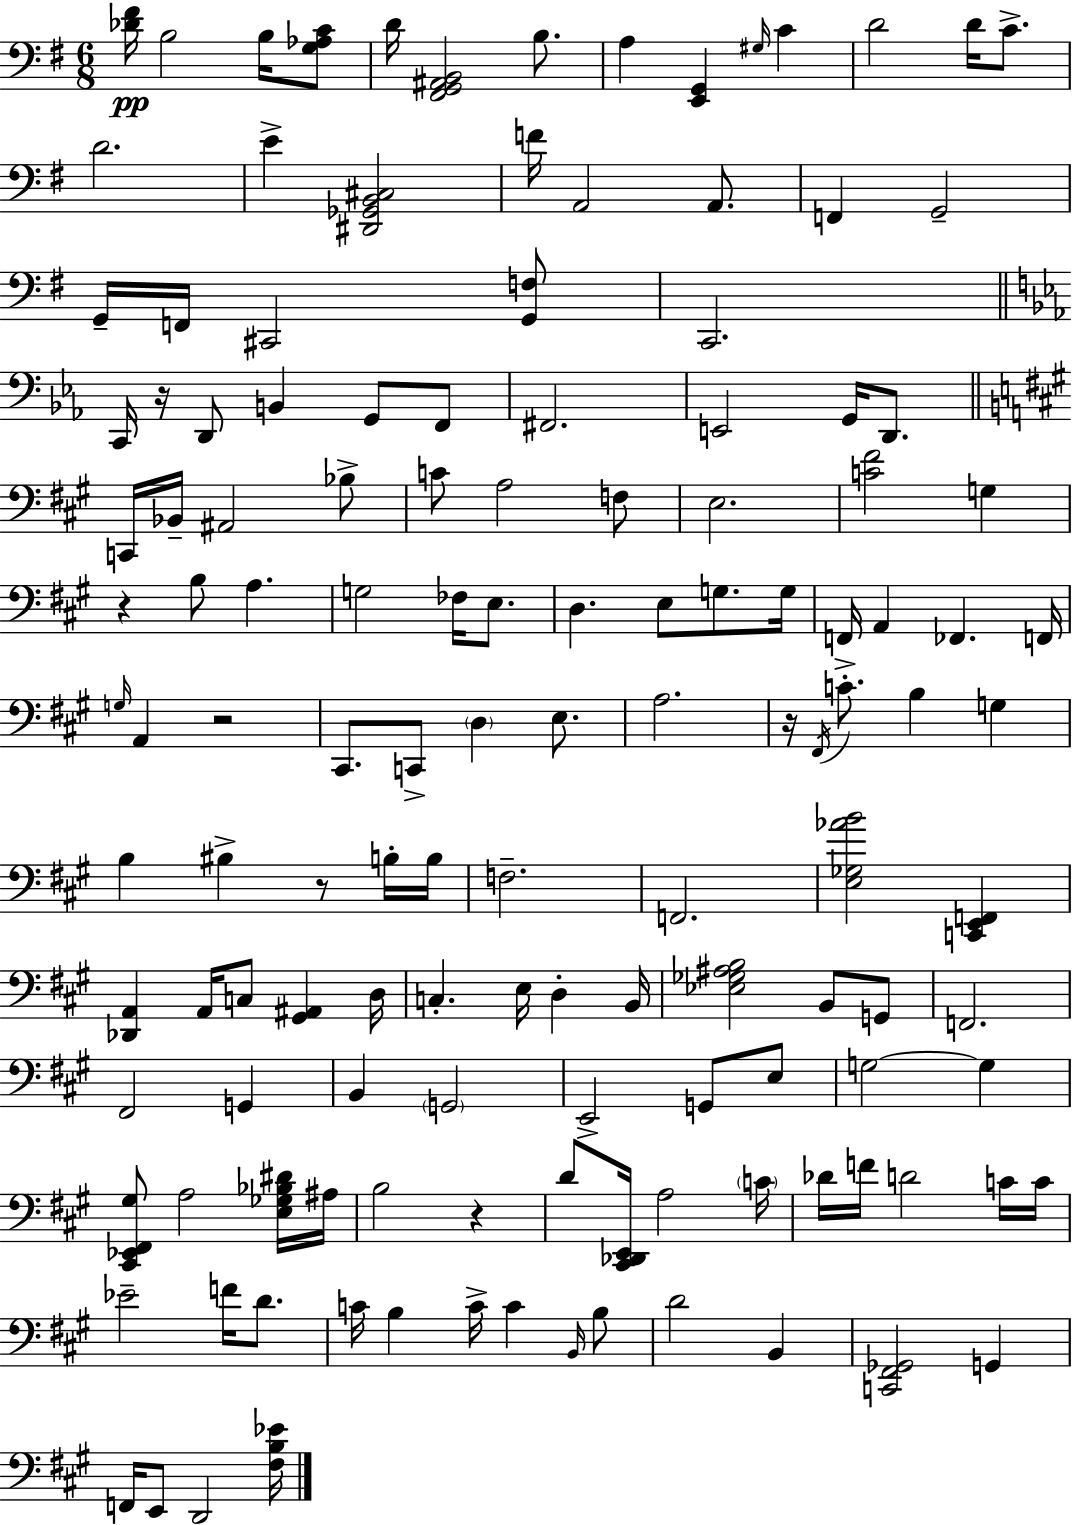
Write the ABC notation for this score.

X:1
T:
M:6/8
L:1/8
K:Em clef=bass
!pp![_DF]/2 B,4 B,/2 [G,_A,C] | D/2 [F,,G,,^A,,B,,]4 B,3/2 | A,2 [E,,G,,]2 {^G,/2} C2 | D4 D/2 !accent!C3/2 |
D6 | !accent!E2 [^D,,_G,,B,,^C,]4 | =F/2 A,,4 A,,3/2 | =F,,2 !tenuto!G,,4 |
!tenuto!G,,/2 =F,,/2 ^C,,4 [G,,=F,] | C,,6 ||
K:Eb clef=bass
C,,/2 z/2 D,, =B,,2 G,, F,, | ^F,,6 | =E,,4 G,,/2 D,,3/2 ||
K:A clef=bass
=C,,/2 !tenuto!_B,,/2 ^A,,4 !accent!_B, | =C A,4 =F, | E,6 | [=CF]4 =G,2 |
z2 B, A,3 | =G,4 _F,/2 E,3/2 | D,3 E, =G,3/2 =G,/2 | !accent!=F,,/2 A,,2 _F,,3 =F,,/2 |
{=G,/2} A,,2 z4 | C,,3/2 !accent!=C,, D,2 E,3/2 | A,6 | z/2 {/F,,/2} .=C3/2 B,2 =G,2 |
B,2 !accent!^B,2 z .=B,/2 =B,/2 | !tenuto!=F,6 | =F,,6 | [E,_G,_AB]4 [=C,,E,,=F,,]2 |
[_D,,A,,]2 A,,/2 =C, [G,,^A,,]2 =D,/2 | .=C,3 E,/2 .D,2 B,,/2 | [_E,_G,^A,B,]4 B,, =G,, | =F,,6 |
F,,4 =G,,2 | B,,2 =G,,4 | !accent!E,,4 =G,, E, | =G,4- =G,2 |
[C,,_E,,F,,G,] A,4 [=E,_G,_B,^D]/2 ^A,/2 | B,4 z2 | D [C,,_D,,E,,]/2 A,4 =C/2 | _D/2 =F/2 =D4 =C/2 =C/2 |
!tenuto!_E4 =F/2 D3/2 | =C/2 B,2 !accent!=C/2 =C2 {B,,/2} B, | D4 B,,2 | [=C,,F,,_G,,]4 =G,,2 |
=F,,/2 E,, D,,4 [^F,B,_E]/2 |]